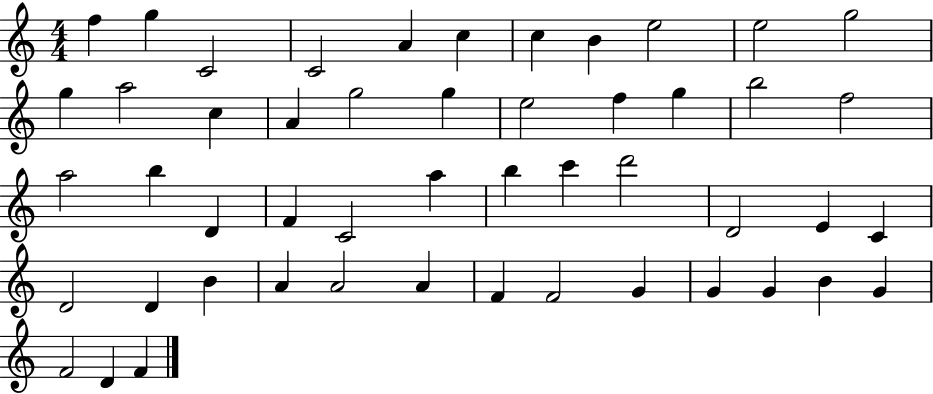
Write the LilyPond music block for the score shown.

{
  \clef treble
  \numericTimeSignature
  \time 4/4
  \key c \major
  f''4 g''4 c'2 | c'2 a'4 c''4 | c''4 b'4 e''2 | e''2 g''2 | \break g''4 a''2 c''4 | a'4 g''2 g''4 | e''2 f''4 g''4 | b''2 f''2 | \break a''2 b''4 d'4 | f'4 c'2 a''4 | b''4 c'''4 d'''2 | d'2 e'4 c'4 | \break d'2 d'4 b'4 | a'4 a'2 a'4 | f'4 f'2 g'4 | g'4 g'4 b'4 g'4 | \break f'2 d'4 f'4 | \bar "|."
}